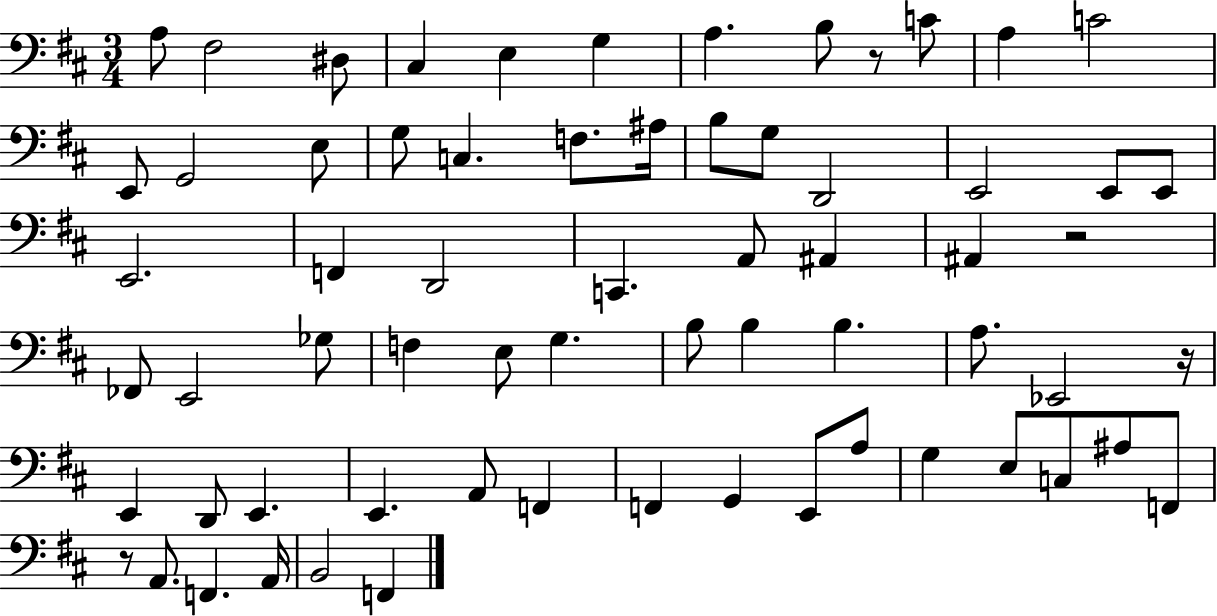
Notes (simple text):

A3/e F#3/h D#3/e C#3/q E3/q G3/q A3/q. B3/e R/e C4/e A3/q C4/h E2/e G2/h E3/e G3/e C3/q. F3/e. A#3/s B3/e G3/e D2/h E2/h E2/e E2/e E2/h. F2/q D2/h C2/q. A2/e A#2/q A#2/q R/h Fb2/e E2/h Gb3/e F3/q E3/e G3/q. B3/e B3/q B3/q. A3/e. Eb2/h R/s E2/q D2/e E2/q. E2/q. A2/e F2/q F2/q G2/q E2/e A3/e G3/q E3/e C3/e A#3/e F2/e R/e A2/e. F2/q. A2/s B2/h F2/q